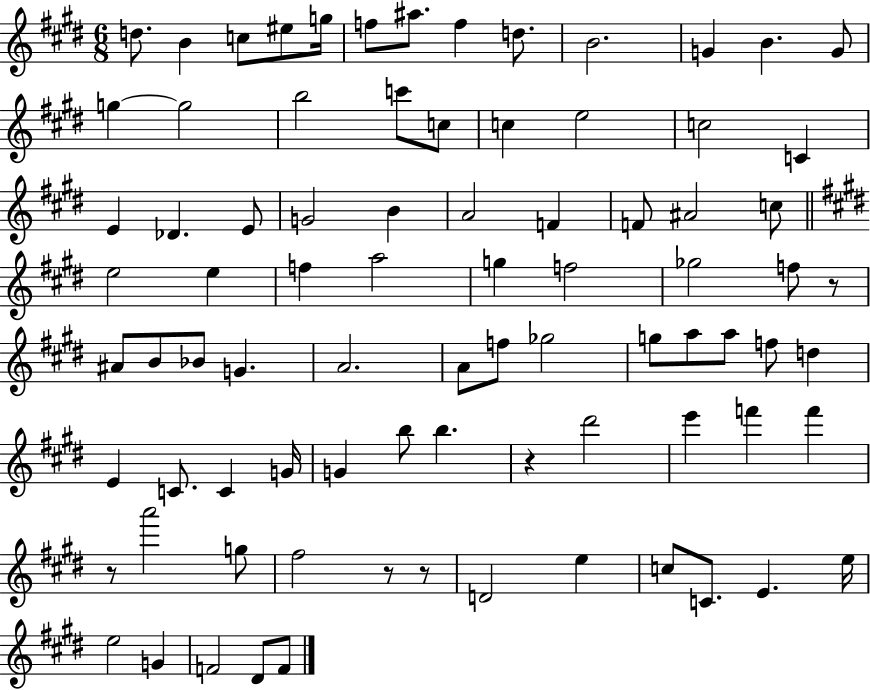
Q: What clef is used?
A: treble